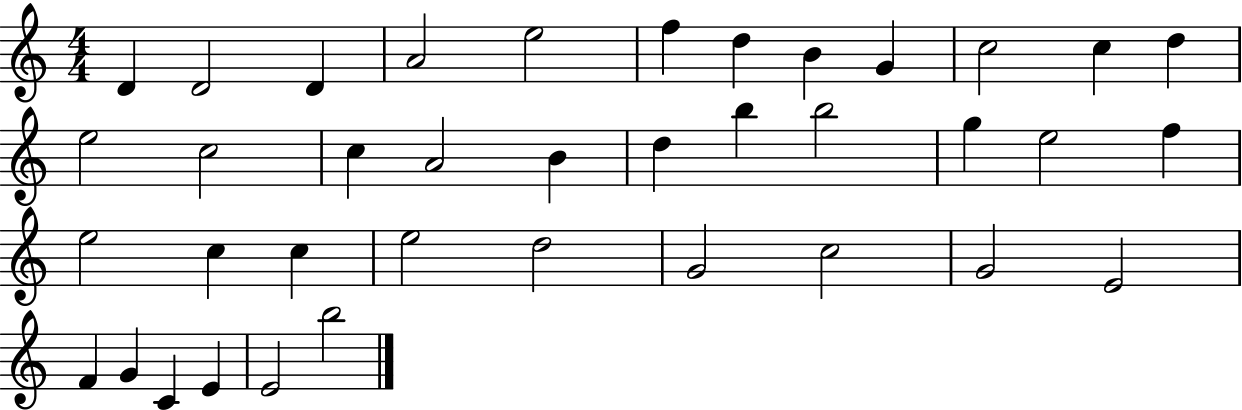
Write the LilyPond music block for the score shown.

{
  \clef treble
  \numericTimeSignature
  \time 4/4
  \key c \major
  d'4 d'2 d'4 | a'2 e''2 | f''4 d''4 b'4 g'4 | c''2 c''4 d''4 | \break e''2 c''2 | c''4 a'2 b'4 | d''4 b''4 b''2 | g''4 e''2 f''4 | \break e''2 c''4 c''4 | e''2 d''2 | g'2 c''2 | g'2 e'2 | \break f'4 g'4 c'4 e'4 | e'2 b''2 | \bar "|."
}